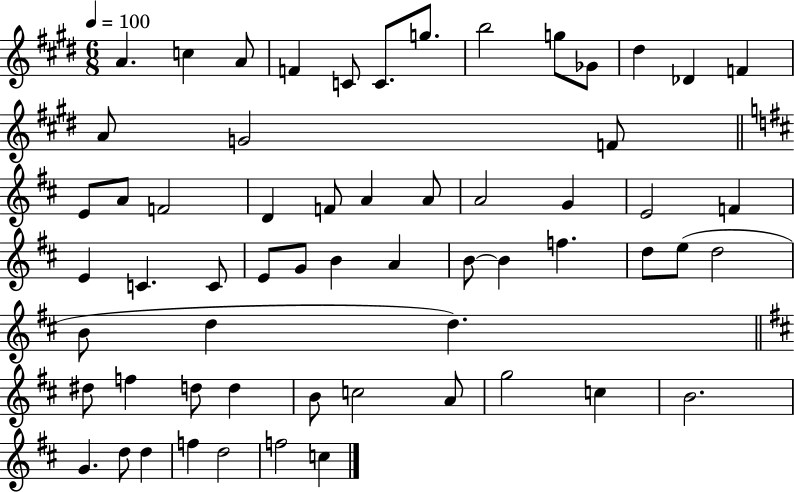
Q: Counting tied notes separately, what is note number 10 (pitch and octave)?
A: Gb4